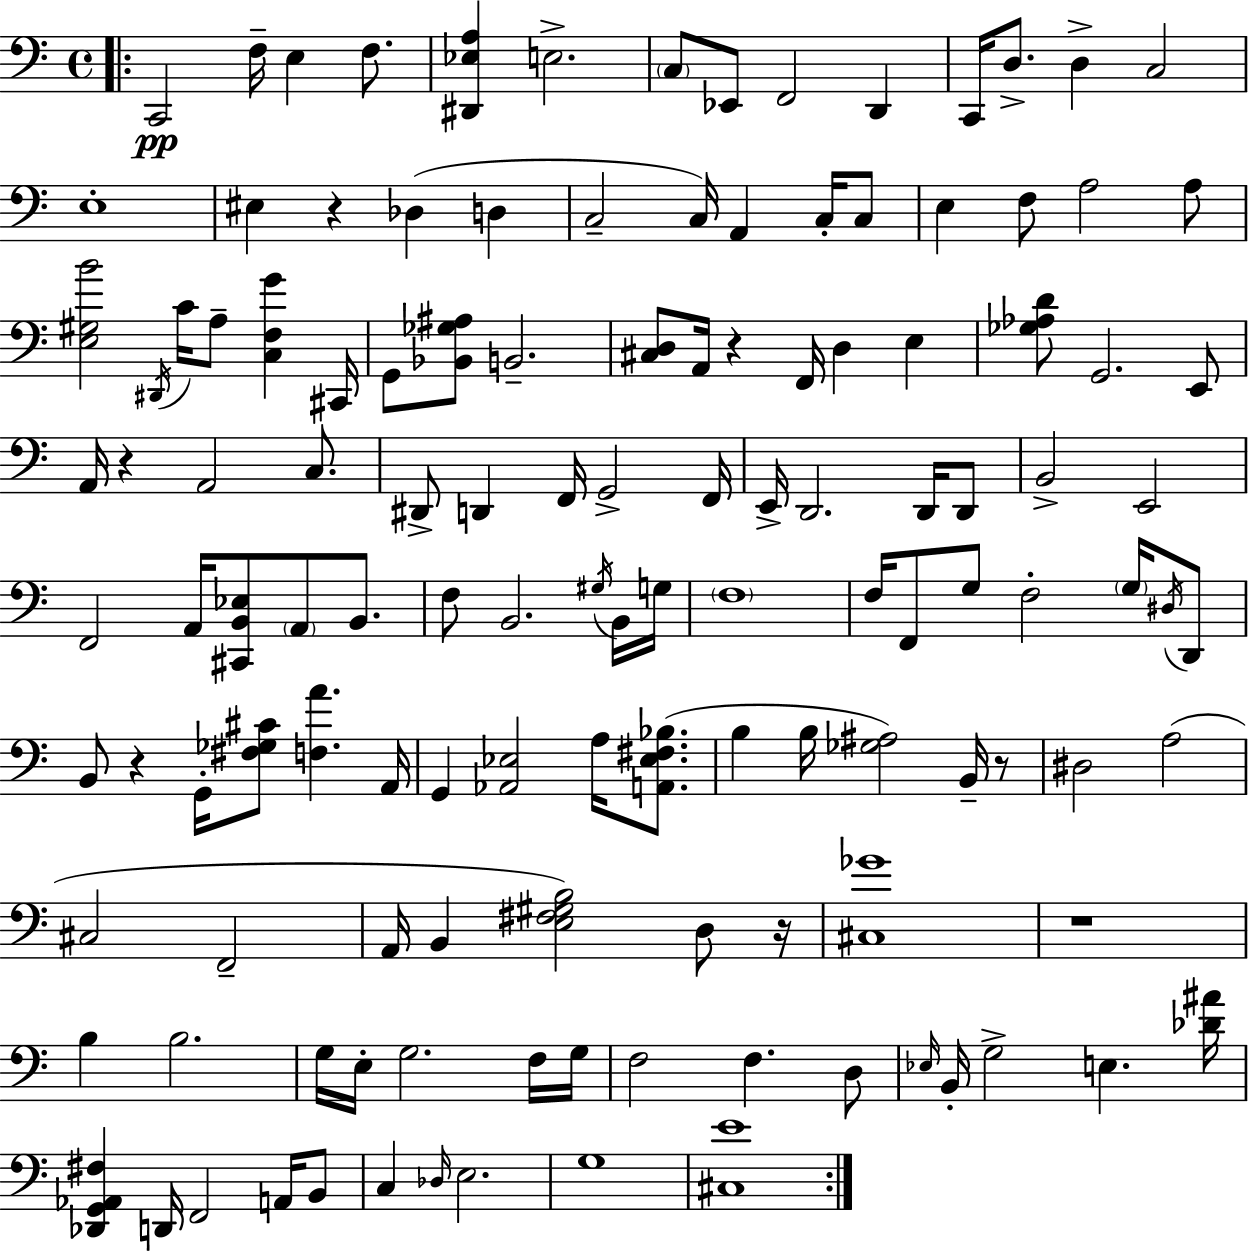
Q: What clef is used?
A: bass